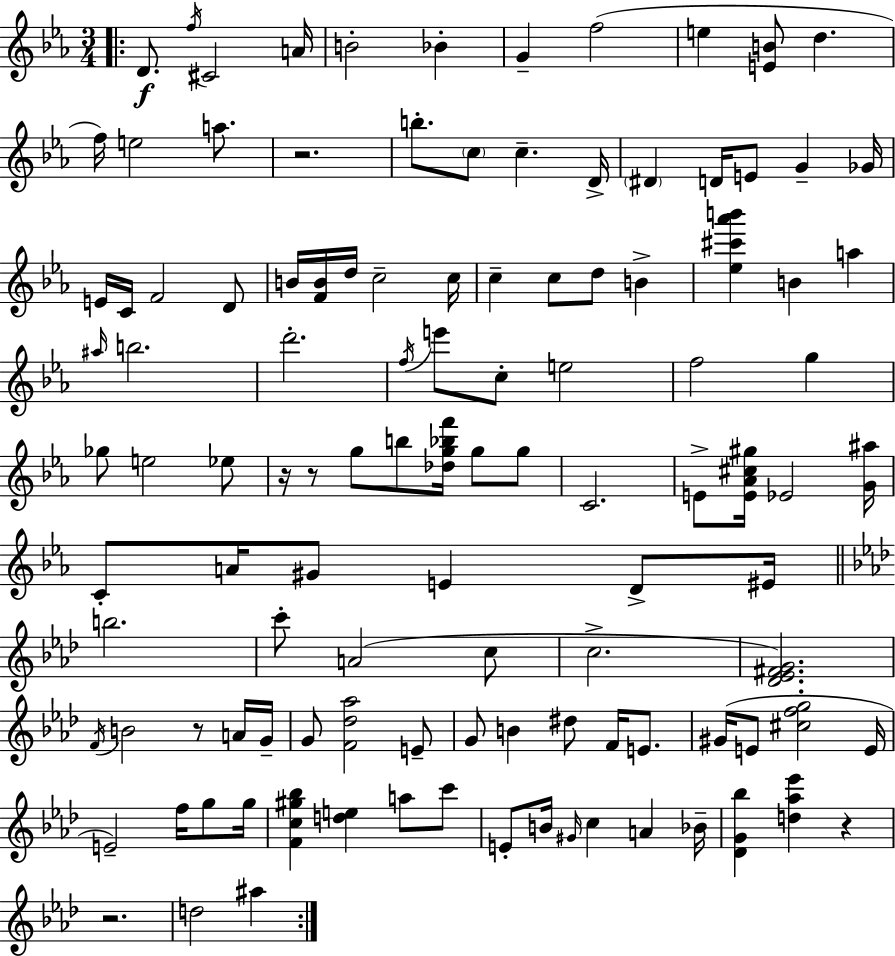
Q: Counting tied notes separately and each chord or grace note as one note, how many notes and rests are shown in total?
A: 113